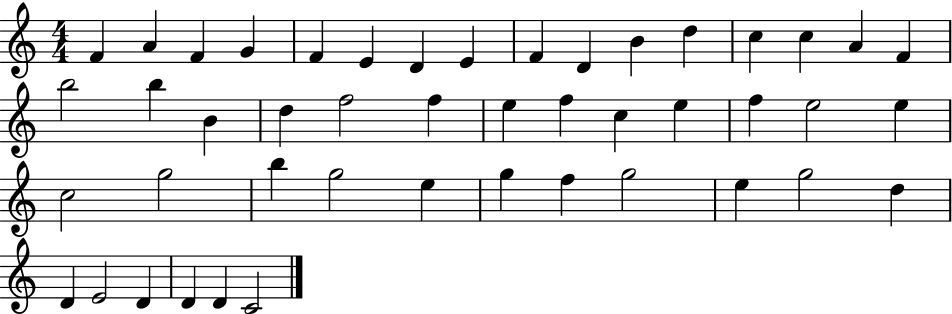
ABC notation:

X:1
T:
M:4/4
L:1/8
K:C
F2 A2 F2 G2 | F2 E2 D2 E2 | F2 D2 B2 d2 | c2 c2 A2 F2 |
b4 b2 B2 | d2 f4 f2 | e2 f2 c2 e2 | f2 e4 e2 |
c4 g4 | b2 g4 e2 | g2 f2 g4 | e2 g4 d2 |
D2 E4 D2 | D2 D2 C4 |]